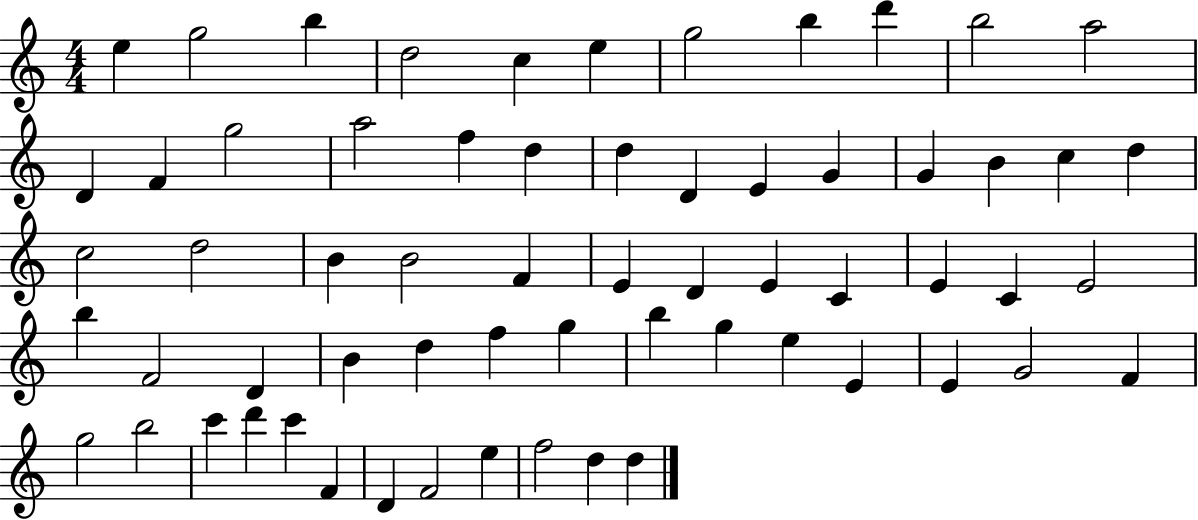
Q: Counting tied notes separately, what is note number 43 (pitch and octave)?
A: F5